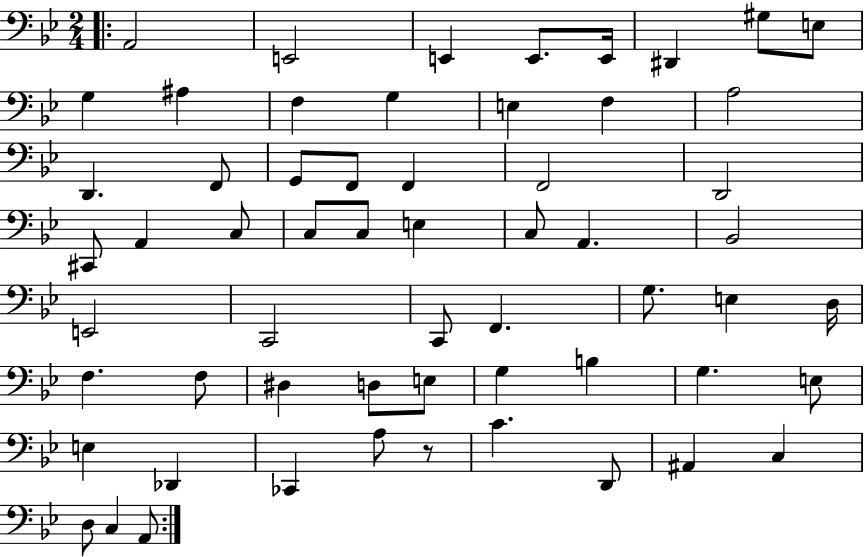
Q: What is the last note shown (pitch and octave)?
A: A2